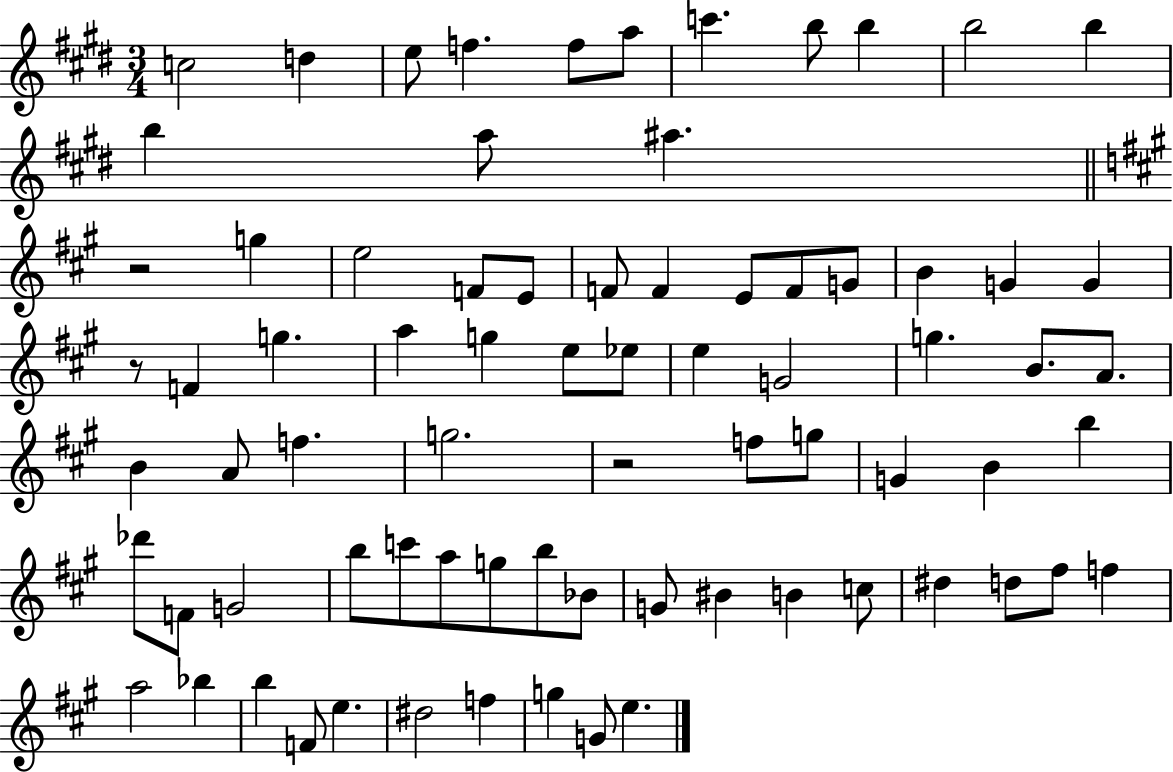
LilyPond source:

{
  \clef treble
  \numericTimeSignature
  \time 3/4
  \key e \major
  c''2 d''4 | e''8 f''4. f''8 a''8 | c'''4. b''8 b''4 | b''2 b''4 | \break b''4 a''8 ais''4. | \bar "||" \break \key a \major r2 g''4 | e''2 f'8 e'8 | f'8 f'4 e'8 f'8 g'8 | b'4 g'4 g'4 | \break r8 f'4 g''4. | a''4 g''4 e''8 ees''8 | e''4 g'2 | g''4. b'8. a'8. | \break b'4 a'8 f''4. | g''2. | r2 f''8 g''8 | g'4 b'4 b''4 | \break des'''8 f'8 g'2 | b''8 c'''8 a''8 g''8 b''8 bes'8 | g'8 bis'4 b'4 c''8 | dis''4 d''8 fis''8 f''4 | \break a''2 bes''4 | b''4 f'8 e''4. | dis''2 f''4 | g''4 g'8 e''4. | \break \bar "|."
}